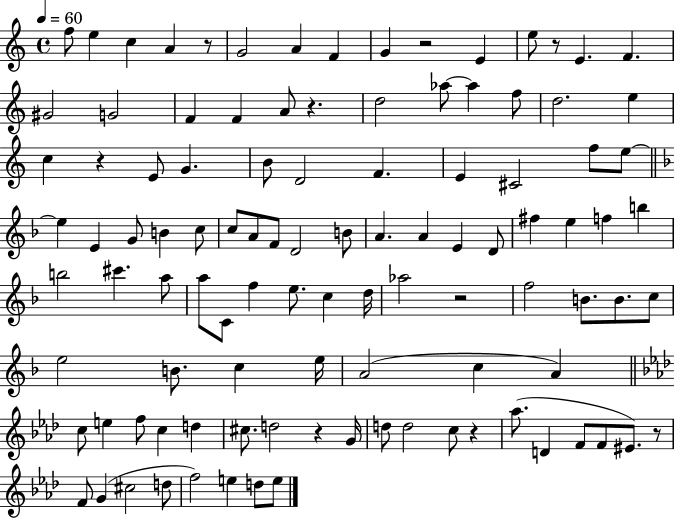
{
  \clef treble
  \time 4/4
  \defaultTimeSignature
  \key c \major
  \tempo 4 = 60
  f''8 e''4 c''4 a'4 r8 | g'2 a'4 f'4 | g'4 r2 e'4 | e''8 r8 e'4. f'4. | \break gis'2 g'2 | f'4 f'4 a'8 r4. | d''2 aes''8~ aes''4 f''8 | d''2. e''4 | \break c''4 r4 e'8 g'4. | b'8 d'2 f'4. | e'4 cis'2 f''8 e''8~ | \bar "||" \break \key d \minor e''4 e'4 g'8 b'4 c''8 | c''8 a'8 f'8 d'2 b'8 | a'4. a'4 e'4 d'8 | fis''4 e''4 f''4 b''4 | \break b''2 cis'''4. a''8 | a''8 c'8 f''4 e''8. c''4 d''16 | aes''2 r2 | f''2 b'8. b'8. c''8 | \break e''2 b'8. c''4 e''16 | a'2( c''4 a'4) | \bar "||" \break \key f \minor c''8 e''4 f''8 c''4 d''4 | cis''8. d''2 r4 g'16 | d''8 d''2 c''8 r4 | aes''8.( d'4 f'8 f'8 eis'8.) r8 | \break f'8 g'4( cis''2 d''8 | f''2) e''4 d''8 e''8 | \bar "|."
}